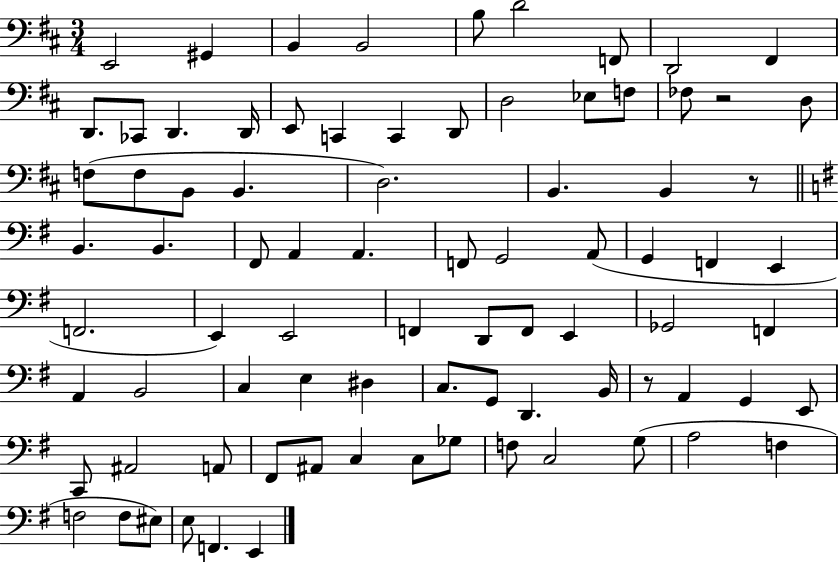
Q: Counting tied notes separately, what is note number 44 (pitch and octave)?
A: F2